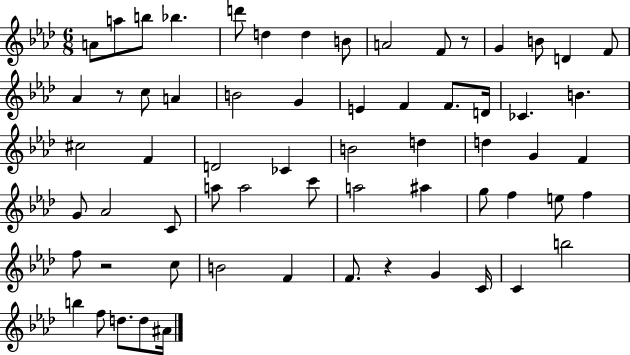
{
  \clef treble
  \numericTimeSignature
  \time 6/8
  \key aes \major
  a'8 a''8 b''8 bes''4. | d'''8 d''4 d''4 b'8 | a'2 f'8 r8 | g'4 b'8 d'4 f'8 | \break aes'4 r8 c''8 a'4 | b'2 g'4 | e'4 f'4 f'8. d'16 | ces'4. b'4. | \break cis''2 f'4 | d'2 ces'4 | b'2 d''4 | d''4 g'4 f'4 | \break g'8 aes'2 c'8 | a''8 a''2 c'''8 | a''2 ais''4 | g''8 f''4 e''8 f''4 | \break f''8 r2 c''8 | b'2 f'4 | f'8. r4 g'4 c'16 | c'4 b''2 | \break b''4 f''8 d''8. d''8 ais'16 | \bar "|."
}